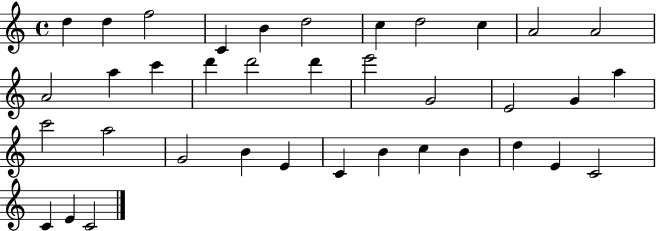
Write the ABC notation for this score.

X:1
T:
M:C
L:1/8
K:C
d2 d2 f4 | C2 B2 d4 | c2 d4 c2 | A4 A4 |
A4 a2 c'2 | d'2 d'4 d'2 | e'4 G4 | E4 G2 a2 |
c'4 a4 | G4 B2 E2 | C2 B2 c2 B2 | d2 E2 C4 |
C2 E2 C4 |]